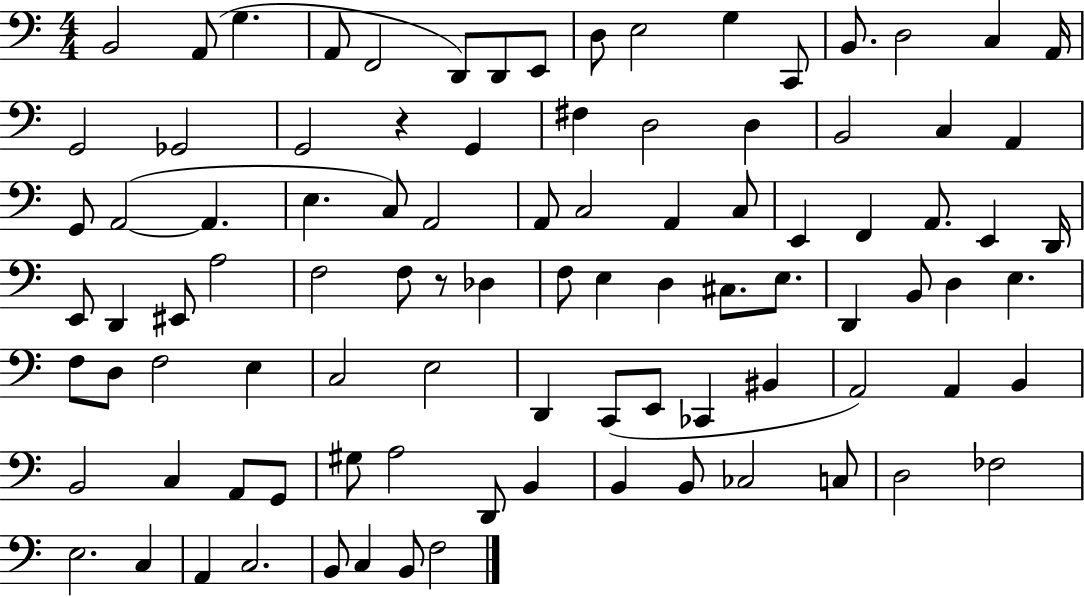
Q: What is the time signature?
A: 4/4